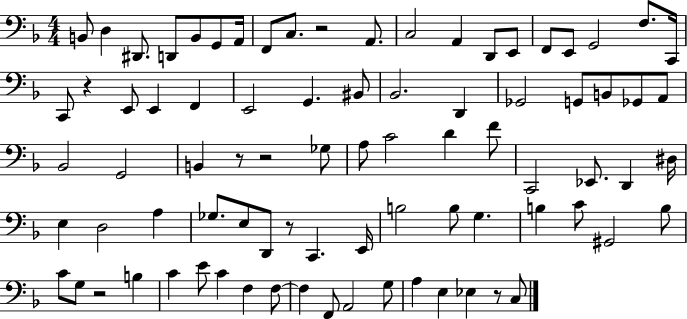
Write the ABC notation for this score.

X:1
T:
M:4/4
L:1/8
K:F clef=bass
=B,, D,2 ^D,,3/2 =D,, =B,, G,, A,,/2 | F,, C,3/2 z4 A,,3/2 | C,4 A,,2 D,, E,, | F,, E,, G,,4 F,3/2 C,,/2 |
C,, z2 E,, E,,2 F,,2 | E,,4 G,,3 ^B,, | B,,6 D,,2 | _G,,4 =G,, =B,, _G,, A,, |
B,,4 G,,4 | =B,,2 z z4 _G, | A, C4 D2 F | C,,4 _E,,3/2 D,,2 ^D,/2 |
E,2 D,4 A,2 | _G,3/2 E, D,, z C,,3 E,,/2 | =B,4 =B, G,3 | =B,2 C ^G,,4 =B, |
C G, z4 =B,2 | C2 E C2 F,2 F,- | F,2 F,, A,,4 G, | A,2 E,2 _E,2 z C, |]